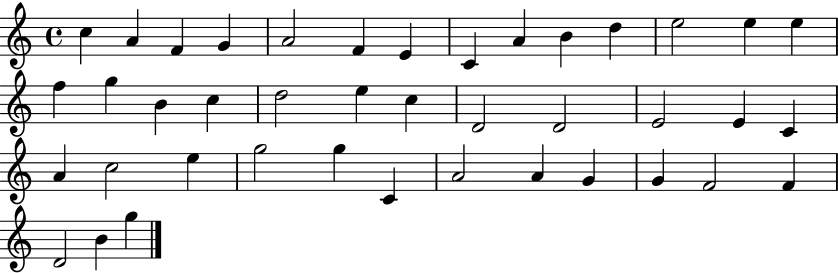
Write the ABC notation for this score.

X:1
T:
M:C
L:1/8
K:C
c2 A2 F2 G2 | A4 F2 E2 | C2 A2 B2 d2 | e4 e2 e2 |
f2 g2 B2 c2 | d4 e2 c2 | D4 D4 | E4 E2 C2 |
A2 c4 e2 | g4 g2 C2 | A4 A2 G2 | G2 F4 F2 |
D4 B2 g2 |]